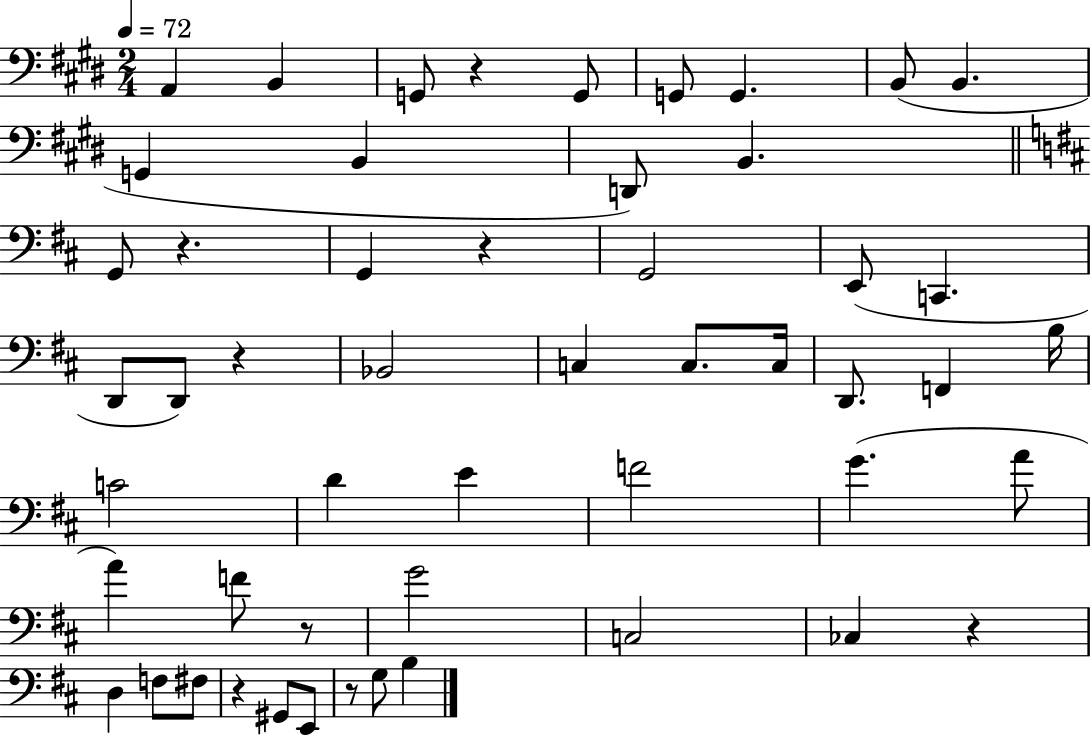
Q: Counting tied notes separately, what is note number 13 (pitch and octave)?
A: G2